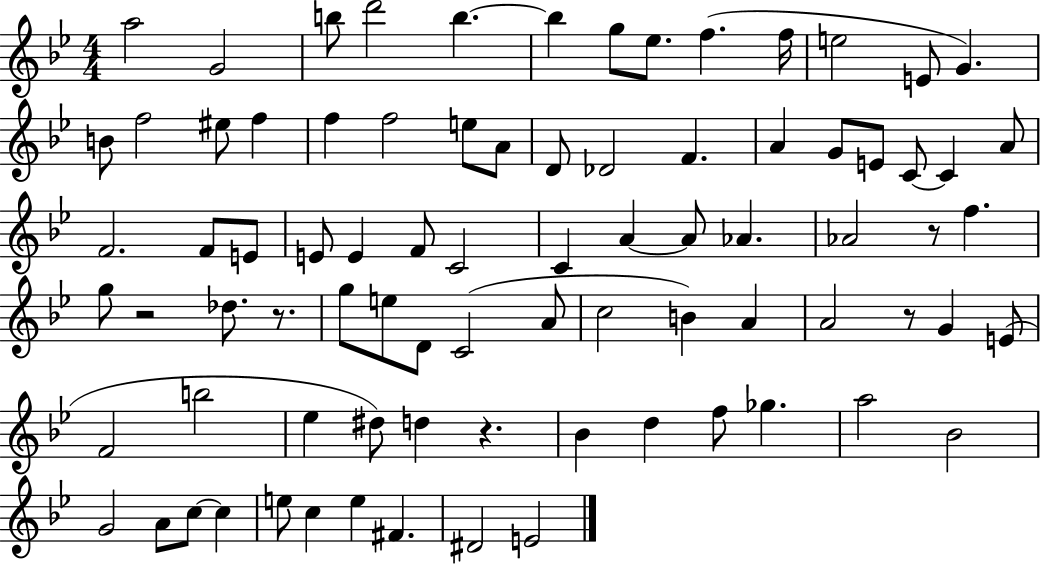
A5/h G4/h B5/e D6/h B5/q. B5/q G5/e Eb5/e. F5/q. F5/s E5/h E4/e G4/q. B4/e F5/h E#5/e F5/q F5/q F5/h E5/e A4/e D4/e Db4/h F4/q. A4/q G4/e E4/e C4/e C4/q A4/e F4/h. F4/e E4/e E4/e E4/q F4/e C4/h C4/q A4/q A4/e Ab4/q. Ab4/h R/e F5/q. G5/e R/h Db5/e. R/e. G5/e E5/e D4/e C4/h A4/e C5/h B4/q A4/q A4/h R/e G4/q E4/e F4/h B5/h Eb5/q D#5/e D5/q R/q. Bb4/q D5/q F5/e Gb5/q. A5/h Bb4/h G4/h A4/e C5/e C5/q E5/e C5/q E5/q F#4/q. D#4/h E4/h